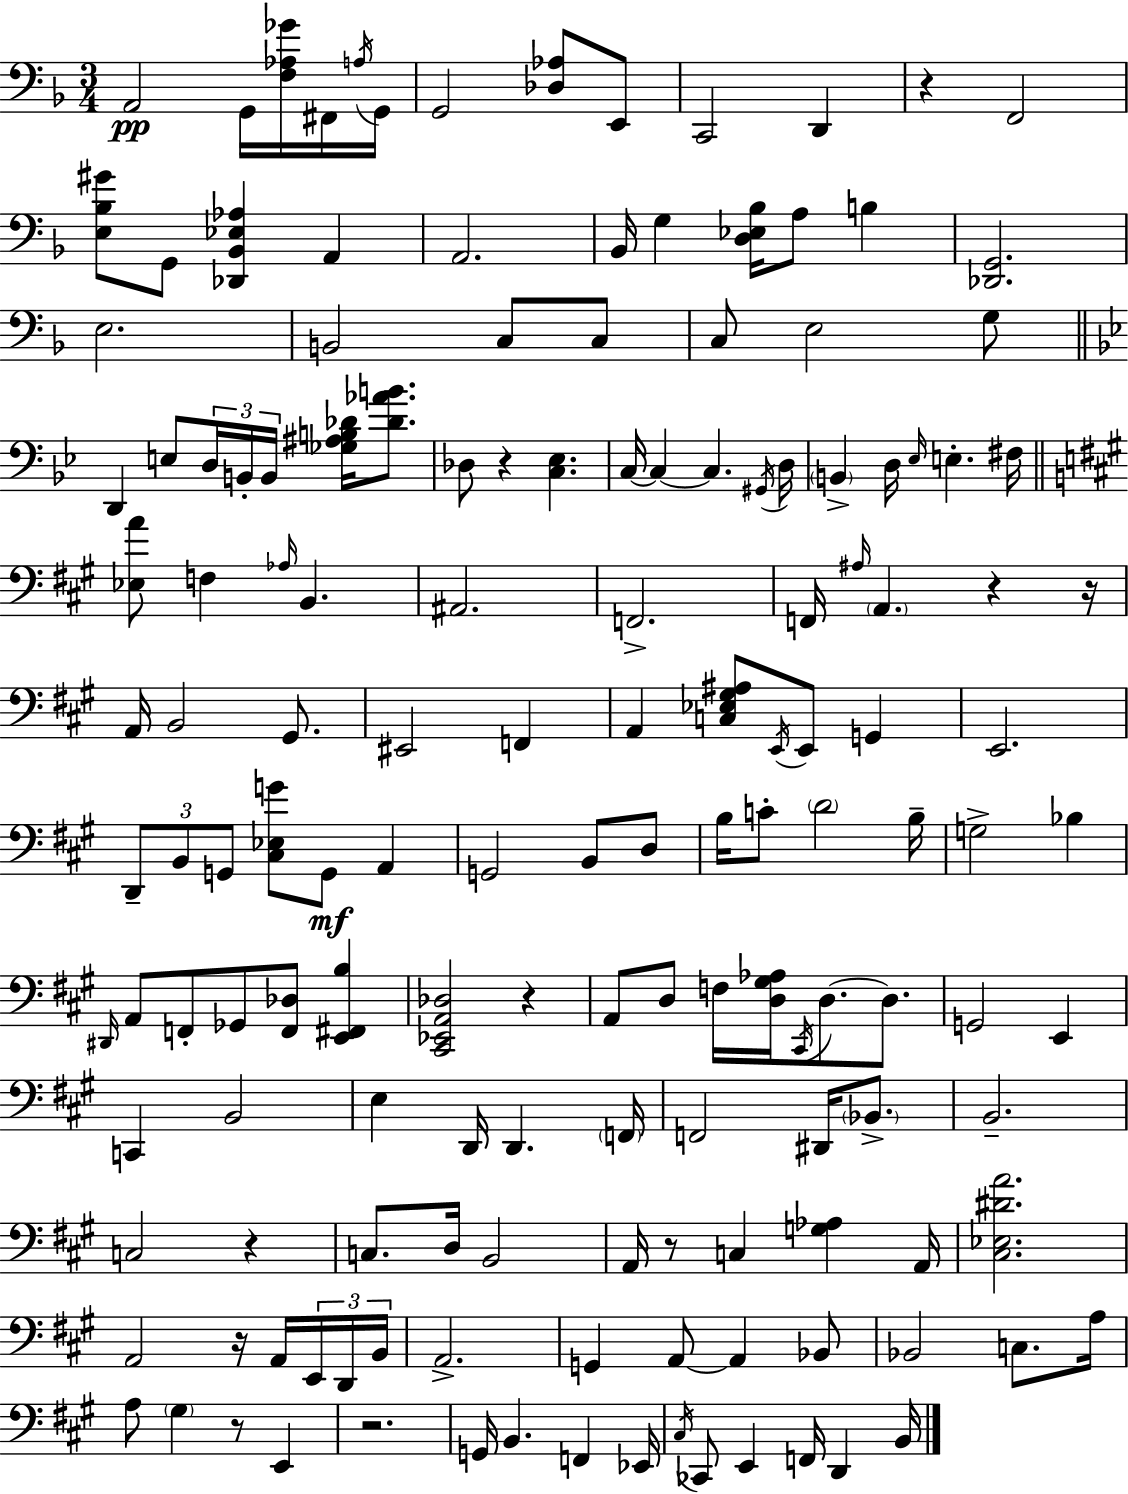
X:1
T:
M:3/4
L:1/8
K:F clef=bass
!pp!A,,4 G,,/2 [F,_A,_G]/2 ^F,,/2 {/=A,/2} =G,,/2 | G,,4 [_D,_A,] E,, | C,,4 D,,2 | z2 F,,4 |
[E,B,^G] =G,, [_D,,B,,_E,_A,]2 =A,,2 | A,,6 | B,,/2 G,2 [D,_E,B,]/2 A, =B,2 | [_D,,G,,]6 |
E,6 | =B,,4 C, C, | C, E,4 G, ||
K:Bb clef=bass
D,,2 =E, (3D,/2 .=B,,/2 =B,,/2 [_G,^A,=B,_D]/2 [_D_A=B]3/2 | _D, z2 [C,E,]3 | C,/2- C,2- C,3 {/^G,,/2} D,/2 | !accent!=B,,2 D,/2 {E,/2} .=E,3 ^F,/2 ||
K:A clef=bass
[_E,A] =F,2 {_A,/2} B,,3 | ^A,,6 | !accent!=F,,6 | =F,,/2 {^A,/2} =A,,3 z2 z/2 |
A,,/2 B,,4 G,,3/2 | ^E,,4 =F,,2 | A,,2 [=C,_E,G,^A,] {/=E,,/2} =E,, =G,,2 | E,,6 |
(3!tenuto!D,, B,, =G,, [C,_E,=G] !mf!=G,, A,,2 | =G,,4 B,, D, | B,/2 .=C D4 !tenuto!B,/2 | !accent!=G,4 _B,2 |
{^D,,/2} A,, .=F,, _G,, [=F,,_D,] [E,,^F,,B,]2 | [C,,_E,,A,,_D,]4 z2 | A,, D, =F,/2 [D,G,_A,]/2 {/C,,/2} D,3/2- D,3/2 | =G,,4 E,,2 |
=C,,2 B,,4 | E,2 D,,/2 D,,3 =F,,/2 | =F,,4 ^D,,/2 !accent!_B,,3/2 | !tenuto!B,,6 |
=C,4 z2 | =C,3/2 D,/2 B,,4 | A,,/2 z =C,2 [=G,_A,]2 =A,,/2 | [C,_E,^DA]6 |
A,,4 z/2 A,,/2 (3E,,/2 D,,/2 B,,/2 | !accent!A,,6 | =G,,2 A,,- A,,2 _B,, | _B,,4 =C,3/2 A,/2 |
A, G,2 z E,,2 | z6 | =G,,/2 B,,3 =F,,2 _E,,/2 | {/C,/2} _C,, E,,2 =F,,/2 D,,2 B,,/2 |]